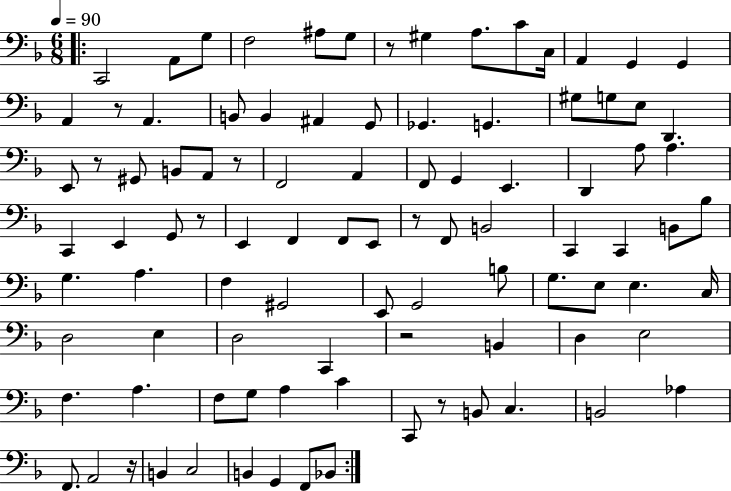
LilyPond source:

{
  \clef bass
  \numericTimeSignature
  \time 6/8
  \key f \major
  \tempo 4 = 90
  \repeat volta 2 { \bar ".|:" c,2 a,8 g8 | f2 ais8 g8 | r8 gis4 a8. c'8 c16 | a,4 g,4 g,4 | \break a,4 r8 a,4. | b,8 b,4 ais,4 g,8 | ges,4. g,4. | gis8 g8 e8 d,4. | \break e,8 r8 gis,8 b,8 a,8 r8 | f,2 a,4 | f,8 g,4 e,4. | d,4 a8 a4. | \break c,4 e,4 g,8 r8 | e,4 f,4 f,8 e,8 | r8 f,8 b,2 | c,4 c,4 b,8 bes8 | \break g4. a4. | f4 gis,2 | e,8 g,2 b8 | g8. e8 e4. c16 | \break d2 e4 | d2 c,4 | r2 b,4 | d4 e2 | \break f4. a4. | f8 g8 a4 c'4 | c,8 r8 b,8 c4. | b,2 aes4 | \break f,8. a,2 r16 | b,4 c2 | b,4 g,4 f,8 bes,8 | }
}